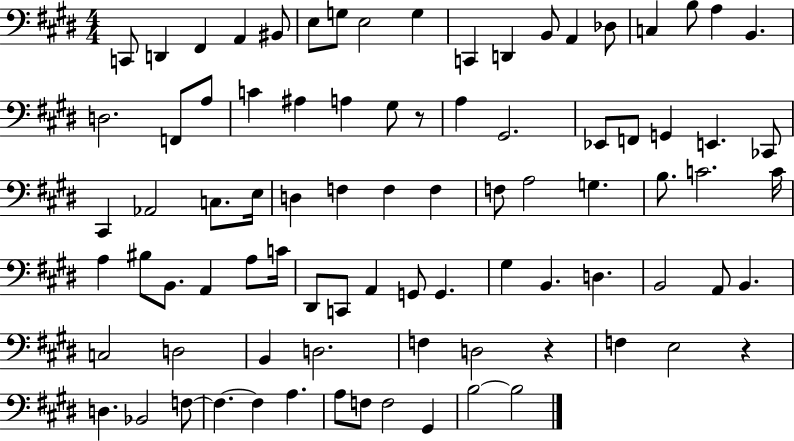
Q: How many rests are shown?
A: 3